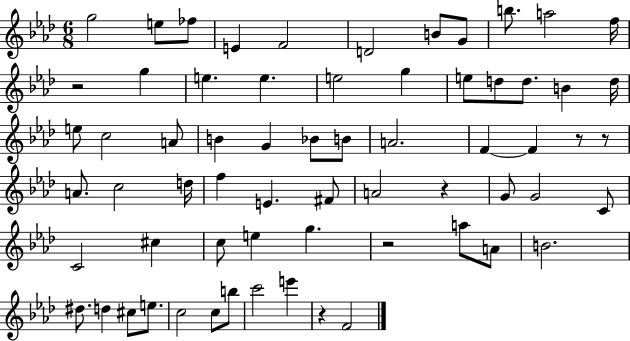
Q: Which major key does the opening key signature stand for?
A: Ab major